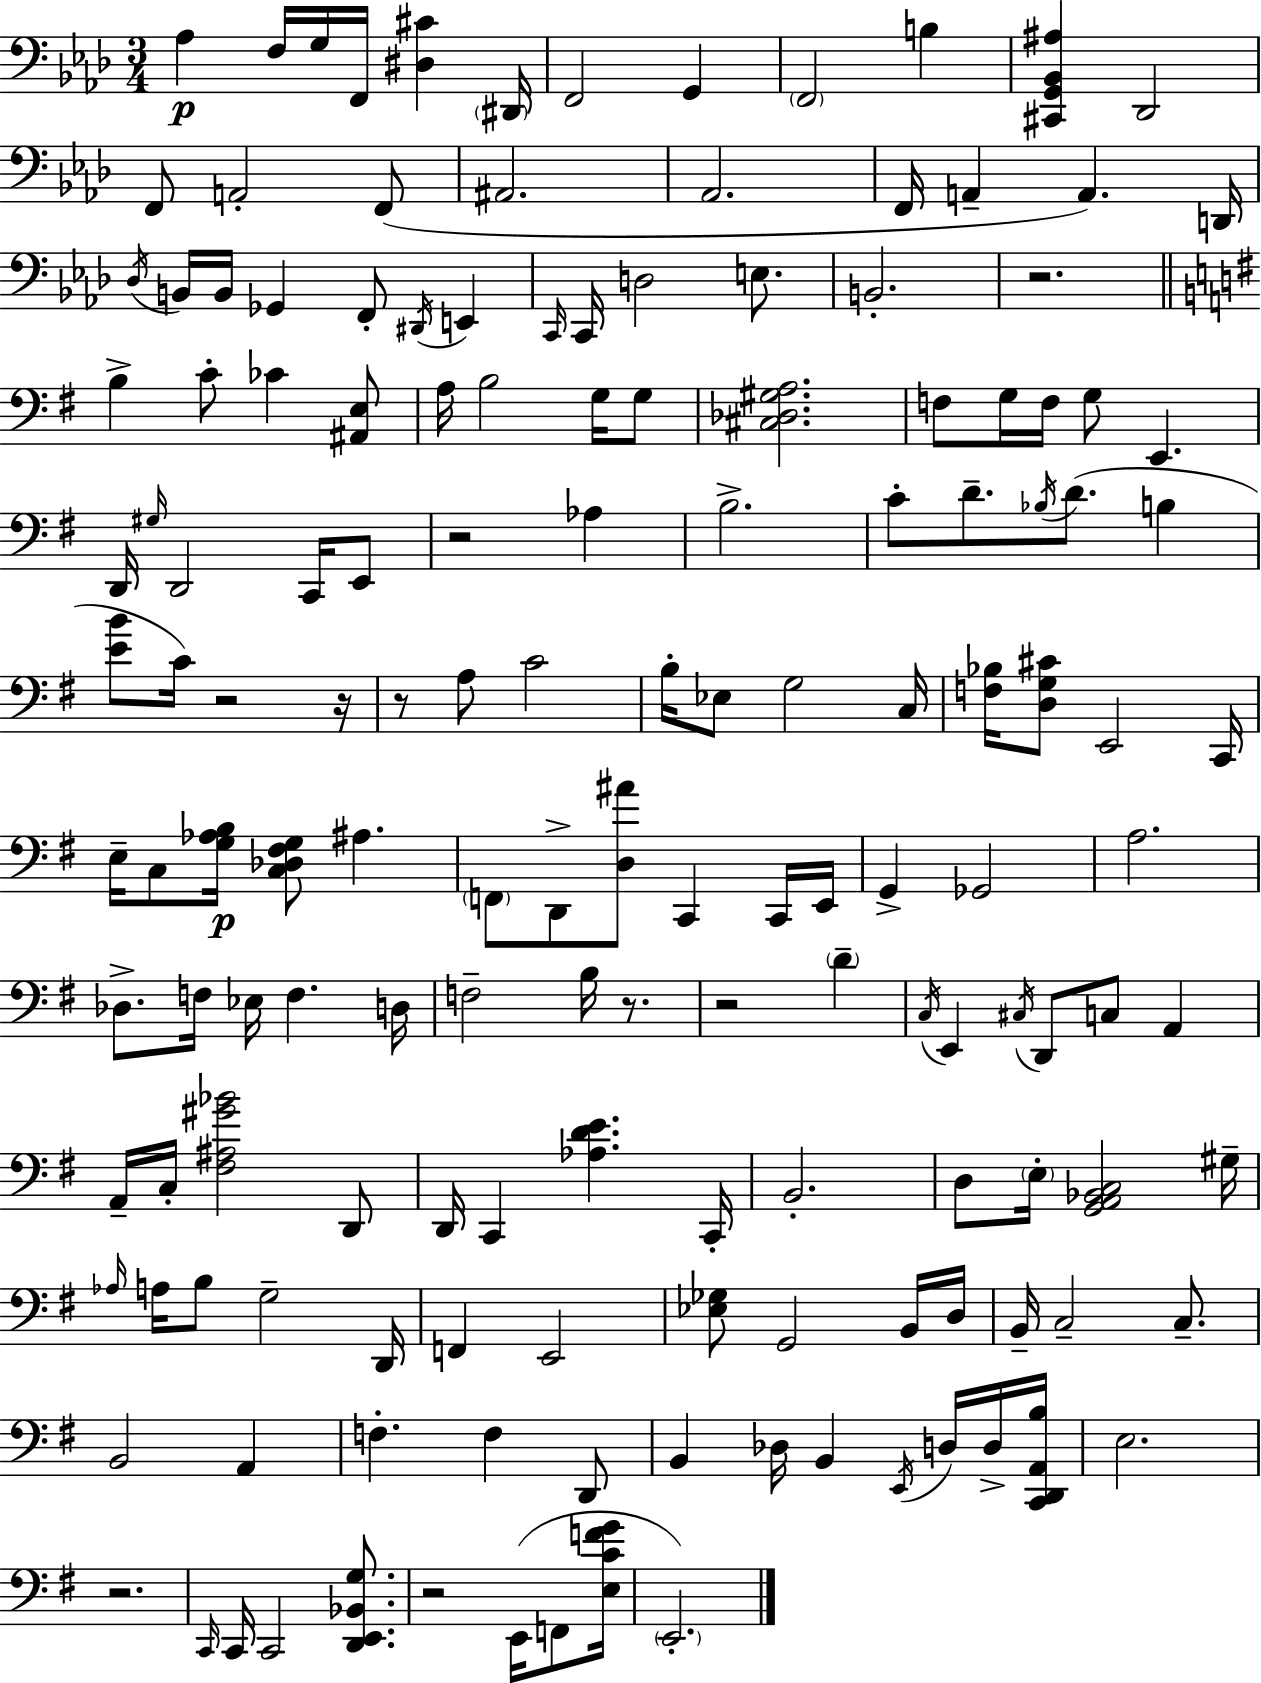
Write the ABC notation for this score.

X:1
T:
M:3/4
L:1/8
K:Ab clef=bass
!p!A,2 F,/2 G,/2 F,,/2 [^D,^C]2 ^D,,/2 | F,,4 G,,2 | F,,4 =B,2 | [^C,,G,,B,,^A,]2 D,,4 |
F,, .=A,,4 (F,, | ^A,,6 | A,,6 | F,,/2 !tenuto!=A,,2 =A,,3) =D,,/2 |
{/D,/2} =B,,/2 =B,,/2 _G,,2 .F,, {/^D,,/2} =E,,2 | {C,,/2} C,,/2 =D,4 =E,3/2 | .=B,,6 | z6 ||
K:Em clef=bass
!accent!B,2 .C _C2 [^A,,E,] | A,/2 B,4 G,/2 G, | [^C,_D,^G,A,]6 | =F, G,/2 =F,/2 G, E,,3 |
D,,/2 {^G,/2} D,,4 C,,/2 E,, | z4 _A,2 | !accent!B,6 | .C !tenuto!D3/2 {/_B,/2} (D3/2 =B,2 |
[EB] C/2) z4 z/2 | z A, C4 | .B,/2 _E, G,4 C,/2 | [=F,_B,]/2 [D,G,^C] E,,4 =C,,/2 |
!tenuto!E,/2 C, !p![G,_A,B,]/2 [C,_D,F,G,] ^A,3 | =F,, !accent!D,, [D,^A] C,,2 C,,/2 E,,/2 | !accent!G,,2 _G,,4 | A,6 |
!accent!_D,3/2 =F,/2 _E,/2 =F,3 =D,/2 | !tenuto!=F,4 B,/2 z3/2 | z4 !tenuto!D2 | {/C,/2} E,,2 {/^C,/2} D,, =C, A,,2 |
!tenuto!A,,/2 .C,/2 [F,^A,^G_B]4 D,, | D,,/2 C,,2 [_A,DE]3 .C,,/2 | .B,,6 | D, .E,/2 [G,,A,,_B,,C,]4 !tenuto!^G,/2 |
{_A,/2} =A,/2 B, !tenuto!G,4 D,,/2 | =F,,2 E,,4 | [_E,_G,] =G,,4 B,,/2 D,/2 | !tenuto!B,,/2 !tenuto!C,4 !tenuto!C,3/2 |
B,,4 A,,2 | .=F,3 =F,2 D,, | B,,2 _D,/2 B,,2 {/E,,/2} =D,/2 !accent!=D,/2 [C,,=D,,A,,B,]/2 | E,6 |
z6 | {C,,/2} C,,/2 C,,4 [D,,E,,_B,,G,]3/2 | z4 (E,,/2 =F,, [E,C=FG]/2 | .E,,6) |]